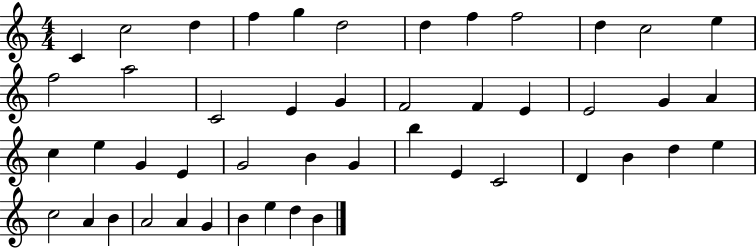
{
  \clef treble
  \numericTimeSignature
  \time 4/4
  \key c \major
  c'4 c''2 d''4 | f''4 g''4 d''2 | d''4 f''4 f''2 | d''4 c''2 e''4 | \break f''2 a''2 | c'2 e'4 g'4 | f'2 f'4 e'4 | e'2 g'4 a'4 | \break c''4 e''4 g'4 e'4 | g'2 b'4 g'4 | b''4 e'4 c'2 | d'4 b'4 d''4 e''4 | \break c''2 a'4 b'4 | a'2 a'4 g'4 | b'4 e''4 d''4 b'4 | \bar "|."
}